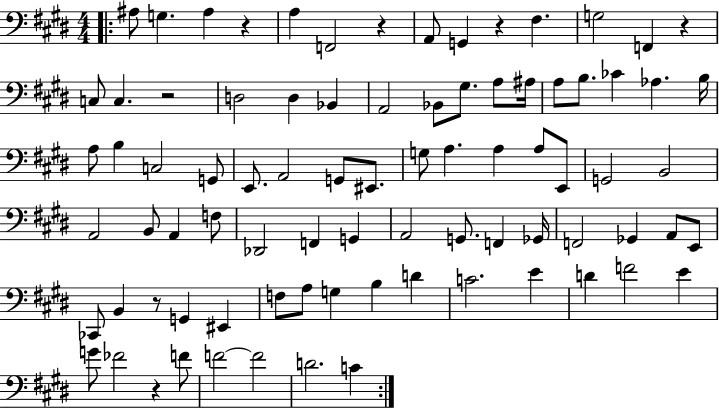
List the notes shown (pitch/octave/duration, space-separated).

A#3/e G3/q. A#3/q R/q A3/q F2/h R/q A2/e G2/q R/q F#3/q. G3/h F2/q R/q C3/e C3/q. R/h D3/h D3/q Bb2/q A2/h Bb2/e G#3/e. A3/e A#3/s A3/e B3/e. Cb4/q Ab3/q. B3/s A3/e B3/q C3/h G2/e E2/e. A2/h G2/e E#2/e. G3/e A3/q. A3/q A3/e E2/e G2/h B2/h A2/h B2/e A2/q F3/e Db2/h F2/q G2/q A2/h G2/e. F2/q Gb2/s F2/h Gb2/q A2/e E2/e Cb2/e B2/q R/e G2/q E#2/q F3/e A3/e G3/q B3/q D4/q C4/h. E4/q D4/q F4/h E4/q G4/e Fb4/h R/q F4/e F4/h F4/h D4/h. C4/q